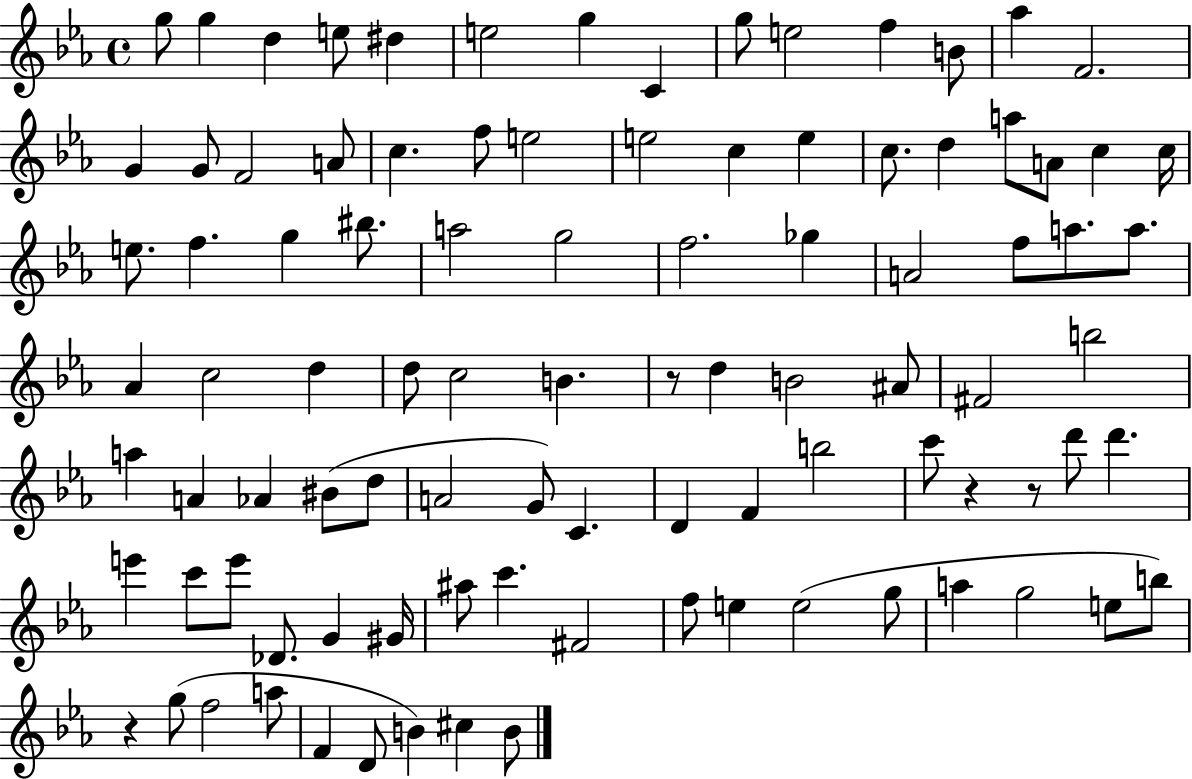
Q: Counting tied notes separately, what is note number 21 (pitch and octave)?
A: E5